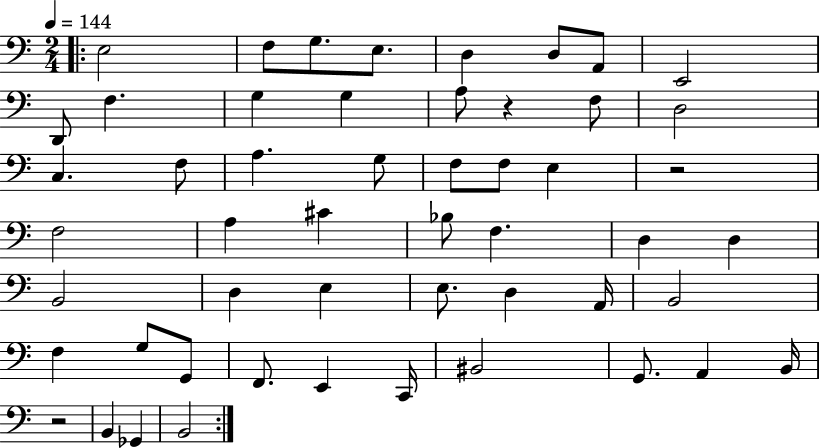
E3/h F3/e G3/e. E3/e. D3/q D3/e A2/e E2/h D2/e F3/q. G3/q G3/q A3/e R/q F3/e D3/h C3/q. F3/e A3/q. G3/e F3/e F3/e E3/q R/h F3/h A3/q C#4/q Bb3/e F3/q. D3/q D3/q B2/h D3/q E3/q E3/e. D3/q A2/s B2/h F3/q G3/e G2/e F2/e. E2/q C2/s B#2/h G2/e. A2/q B2/s R/h B2/q Gb2/q B2/h